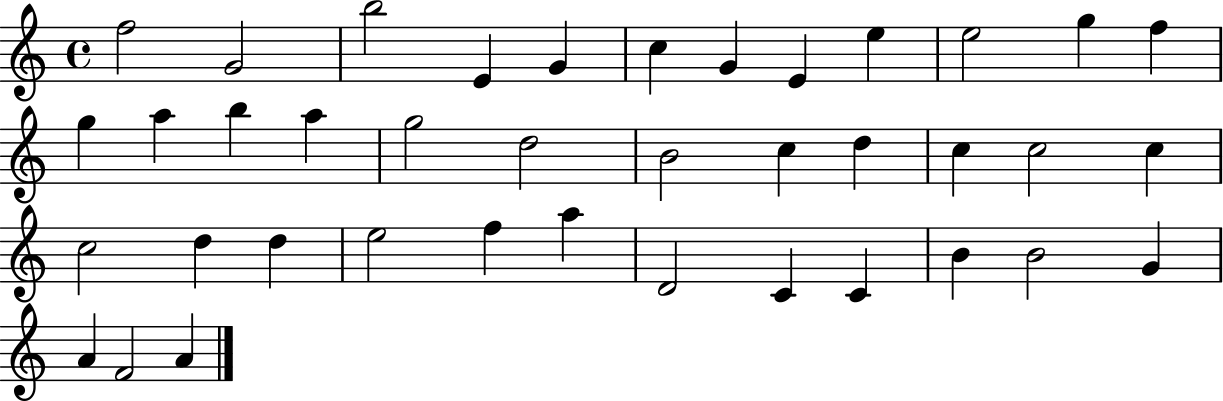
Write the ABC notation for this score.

X:1
T:
M:C
L:1/8
K:C
f4 G4 | b4 E2 G2 | c2 G2 E2 e2 | e4 g2 f2 |
g2 a2 b2 a2 | g4 d4 | B4 c2 d2 | c2 c4 c2 |
c4 d2 d2 | e4 f2 a2 | D4 C2 C2 | B2 B4 G2 |
A2 F4 A2 |]